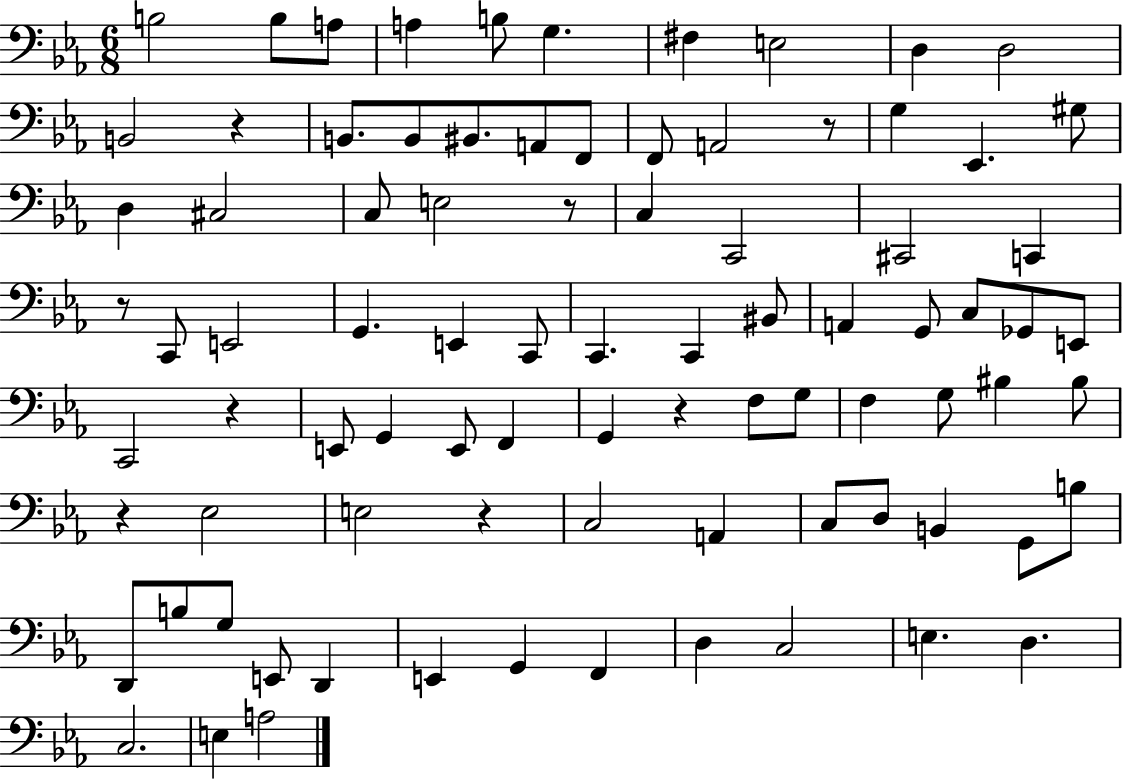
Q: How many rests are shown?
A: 8